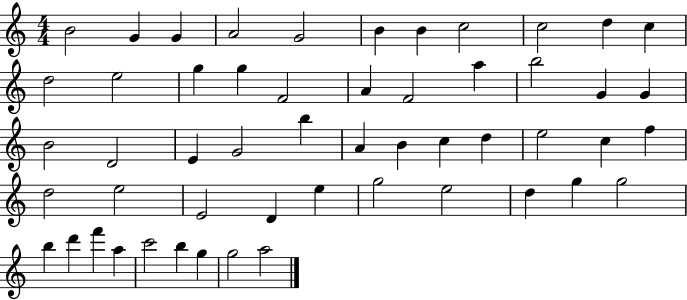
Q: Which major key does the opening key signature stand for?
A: C major